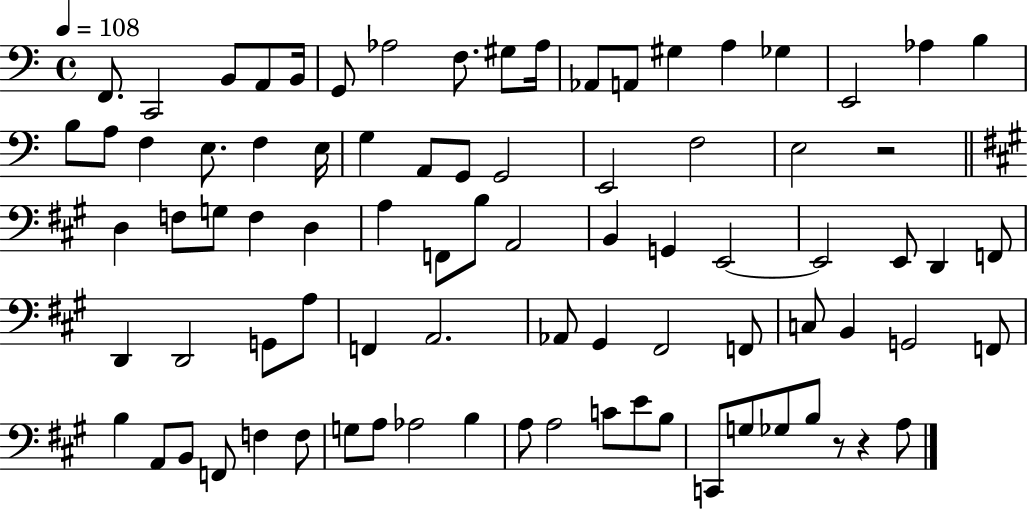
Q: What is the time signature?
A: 4/4